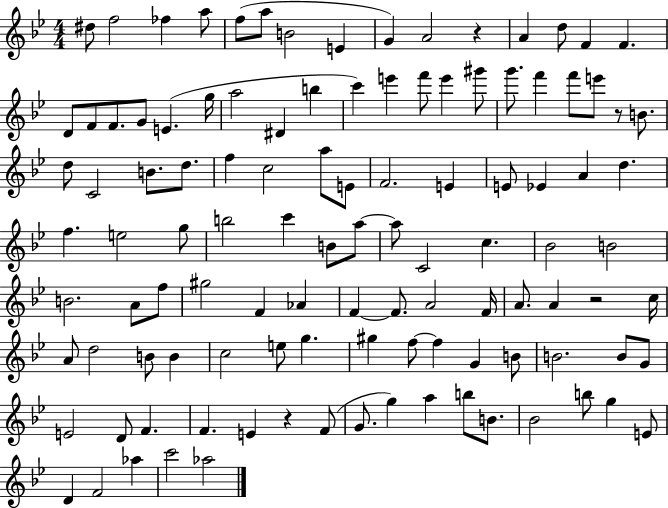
{
  \clef treble
  \numericTimeSignature
  \time 4/4
  \key bes \major
  dis''8 f''2 fes''4 a''8 | f''8( a''8 b'2 e'4 | g'4) a'2 r4 | a'4 d''8 f'4 f'4. | \break d'8 f'8 f'8. g'8 e'4.( g''16 | a''2 dis'4 b''4 | c'''4) e'''4 f'''8 e'''4 gis'''8 | g'''8. f'''4 f'''8 e'''8 r8 b'8. | \break d''8 c'2 b'8. d''8. | f''4 c''2 a''8 e'8 | f'2. e'4 | e'8 ees'4 a'4 d''4. | \break f''4. e''2 g''8 | b''2 c'''4 b'8 a''8~ | a''8 c'2 c''4. | bes'2 b'2 | \break b'2. a'8 f''8 | gis''2 f'4 aes'4 | f'4~ f'8. a'2 f'16 | a'8. a'4 r2 c''16 | \break a'8 d''2 b'8 b'4 | c''2 e''8 g''4. | gis''4 f''8~ f''4 g'4 b'8 | b'2. b'8 g'8 | \break e'2 d'8 f'4. | f'4. e'4 r4 f'8( | g'8. g''4) a''4 b''8 b'8. | bes'2 b''8 g''4 e'8 | \break d'4 f'2 aes''4 | c'''2 aes''2 | \bar "|."
}